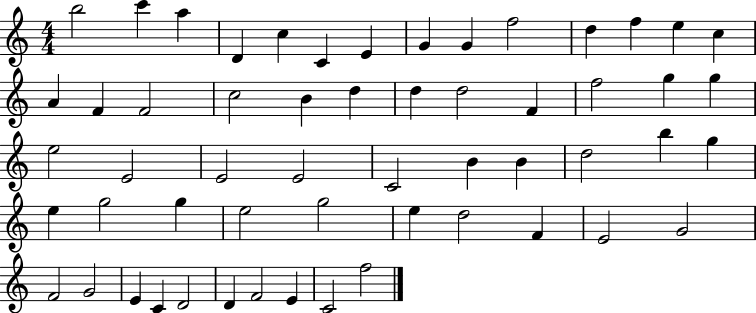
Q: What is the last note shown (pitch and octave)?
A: F5